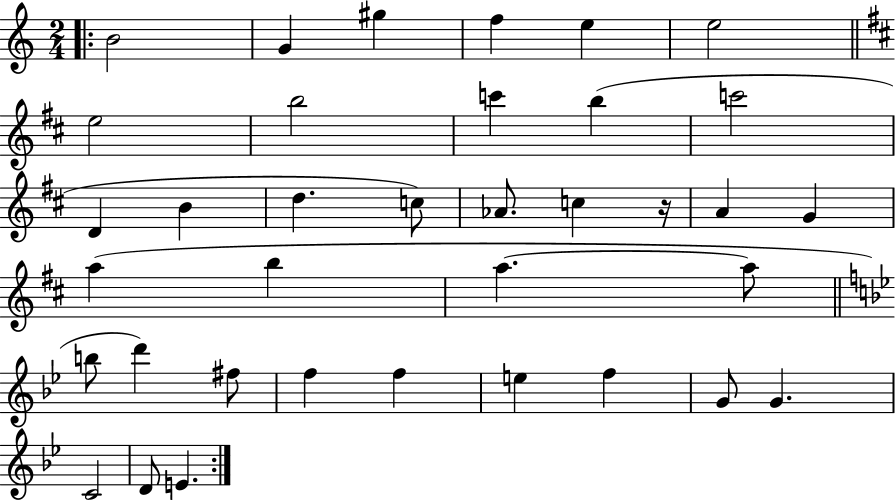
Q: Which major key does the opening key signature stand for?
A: C major